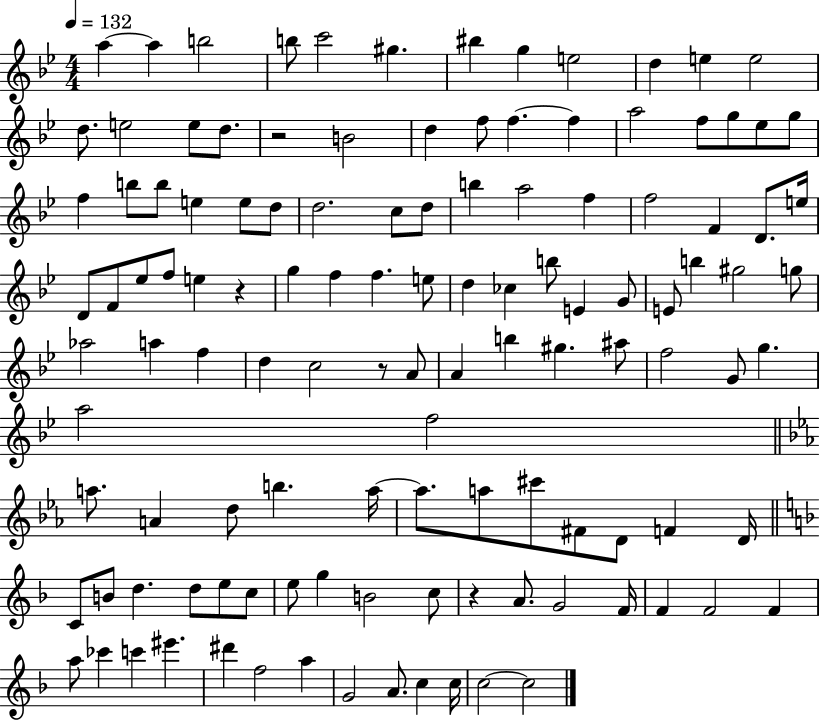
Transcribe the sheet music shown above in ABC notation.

X:1
T:
M:4/4
L:1/8
Q:1/4=132
K:Bb
a2- a2 =b4 | =b c'4 ^g3 | ^b2 g2 =e4 | d2 =e2 =e4 |
d3/2 =e4 =e d3/2 | z4 =B4 | d2 f f3- f2 | a4 f g e g |
f2 =b =b =e2 =e d | d6 c d | =b2 a4 f2 | f4 F2 D3/2 =e/2 |
D F e f =e2 z2 | g2 f2 f3 =e | d2 _c2 =b =E2 G | =E =b2 ^g4 =g |
_a4 =a2 f2 | d2 c4 z A | A2 =b2 ^g3 ^a | f4 G g3 |
a4 f4 ||
K:Eb
=a3/2 =A2 d =b3 =a/2- | =a3/2 =a ^c' ^F D =F2 D/2 ||
K:F
C =B d3 d e c | e g2 =B4 c | z2 A3/2 G4 F/2 | F2 F4 F2 |
a _c'2 =c'2 ^e'3 | ^d'2 f4 a2 | G4 A3/2 c2 c/2 | c4- c4 |]